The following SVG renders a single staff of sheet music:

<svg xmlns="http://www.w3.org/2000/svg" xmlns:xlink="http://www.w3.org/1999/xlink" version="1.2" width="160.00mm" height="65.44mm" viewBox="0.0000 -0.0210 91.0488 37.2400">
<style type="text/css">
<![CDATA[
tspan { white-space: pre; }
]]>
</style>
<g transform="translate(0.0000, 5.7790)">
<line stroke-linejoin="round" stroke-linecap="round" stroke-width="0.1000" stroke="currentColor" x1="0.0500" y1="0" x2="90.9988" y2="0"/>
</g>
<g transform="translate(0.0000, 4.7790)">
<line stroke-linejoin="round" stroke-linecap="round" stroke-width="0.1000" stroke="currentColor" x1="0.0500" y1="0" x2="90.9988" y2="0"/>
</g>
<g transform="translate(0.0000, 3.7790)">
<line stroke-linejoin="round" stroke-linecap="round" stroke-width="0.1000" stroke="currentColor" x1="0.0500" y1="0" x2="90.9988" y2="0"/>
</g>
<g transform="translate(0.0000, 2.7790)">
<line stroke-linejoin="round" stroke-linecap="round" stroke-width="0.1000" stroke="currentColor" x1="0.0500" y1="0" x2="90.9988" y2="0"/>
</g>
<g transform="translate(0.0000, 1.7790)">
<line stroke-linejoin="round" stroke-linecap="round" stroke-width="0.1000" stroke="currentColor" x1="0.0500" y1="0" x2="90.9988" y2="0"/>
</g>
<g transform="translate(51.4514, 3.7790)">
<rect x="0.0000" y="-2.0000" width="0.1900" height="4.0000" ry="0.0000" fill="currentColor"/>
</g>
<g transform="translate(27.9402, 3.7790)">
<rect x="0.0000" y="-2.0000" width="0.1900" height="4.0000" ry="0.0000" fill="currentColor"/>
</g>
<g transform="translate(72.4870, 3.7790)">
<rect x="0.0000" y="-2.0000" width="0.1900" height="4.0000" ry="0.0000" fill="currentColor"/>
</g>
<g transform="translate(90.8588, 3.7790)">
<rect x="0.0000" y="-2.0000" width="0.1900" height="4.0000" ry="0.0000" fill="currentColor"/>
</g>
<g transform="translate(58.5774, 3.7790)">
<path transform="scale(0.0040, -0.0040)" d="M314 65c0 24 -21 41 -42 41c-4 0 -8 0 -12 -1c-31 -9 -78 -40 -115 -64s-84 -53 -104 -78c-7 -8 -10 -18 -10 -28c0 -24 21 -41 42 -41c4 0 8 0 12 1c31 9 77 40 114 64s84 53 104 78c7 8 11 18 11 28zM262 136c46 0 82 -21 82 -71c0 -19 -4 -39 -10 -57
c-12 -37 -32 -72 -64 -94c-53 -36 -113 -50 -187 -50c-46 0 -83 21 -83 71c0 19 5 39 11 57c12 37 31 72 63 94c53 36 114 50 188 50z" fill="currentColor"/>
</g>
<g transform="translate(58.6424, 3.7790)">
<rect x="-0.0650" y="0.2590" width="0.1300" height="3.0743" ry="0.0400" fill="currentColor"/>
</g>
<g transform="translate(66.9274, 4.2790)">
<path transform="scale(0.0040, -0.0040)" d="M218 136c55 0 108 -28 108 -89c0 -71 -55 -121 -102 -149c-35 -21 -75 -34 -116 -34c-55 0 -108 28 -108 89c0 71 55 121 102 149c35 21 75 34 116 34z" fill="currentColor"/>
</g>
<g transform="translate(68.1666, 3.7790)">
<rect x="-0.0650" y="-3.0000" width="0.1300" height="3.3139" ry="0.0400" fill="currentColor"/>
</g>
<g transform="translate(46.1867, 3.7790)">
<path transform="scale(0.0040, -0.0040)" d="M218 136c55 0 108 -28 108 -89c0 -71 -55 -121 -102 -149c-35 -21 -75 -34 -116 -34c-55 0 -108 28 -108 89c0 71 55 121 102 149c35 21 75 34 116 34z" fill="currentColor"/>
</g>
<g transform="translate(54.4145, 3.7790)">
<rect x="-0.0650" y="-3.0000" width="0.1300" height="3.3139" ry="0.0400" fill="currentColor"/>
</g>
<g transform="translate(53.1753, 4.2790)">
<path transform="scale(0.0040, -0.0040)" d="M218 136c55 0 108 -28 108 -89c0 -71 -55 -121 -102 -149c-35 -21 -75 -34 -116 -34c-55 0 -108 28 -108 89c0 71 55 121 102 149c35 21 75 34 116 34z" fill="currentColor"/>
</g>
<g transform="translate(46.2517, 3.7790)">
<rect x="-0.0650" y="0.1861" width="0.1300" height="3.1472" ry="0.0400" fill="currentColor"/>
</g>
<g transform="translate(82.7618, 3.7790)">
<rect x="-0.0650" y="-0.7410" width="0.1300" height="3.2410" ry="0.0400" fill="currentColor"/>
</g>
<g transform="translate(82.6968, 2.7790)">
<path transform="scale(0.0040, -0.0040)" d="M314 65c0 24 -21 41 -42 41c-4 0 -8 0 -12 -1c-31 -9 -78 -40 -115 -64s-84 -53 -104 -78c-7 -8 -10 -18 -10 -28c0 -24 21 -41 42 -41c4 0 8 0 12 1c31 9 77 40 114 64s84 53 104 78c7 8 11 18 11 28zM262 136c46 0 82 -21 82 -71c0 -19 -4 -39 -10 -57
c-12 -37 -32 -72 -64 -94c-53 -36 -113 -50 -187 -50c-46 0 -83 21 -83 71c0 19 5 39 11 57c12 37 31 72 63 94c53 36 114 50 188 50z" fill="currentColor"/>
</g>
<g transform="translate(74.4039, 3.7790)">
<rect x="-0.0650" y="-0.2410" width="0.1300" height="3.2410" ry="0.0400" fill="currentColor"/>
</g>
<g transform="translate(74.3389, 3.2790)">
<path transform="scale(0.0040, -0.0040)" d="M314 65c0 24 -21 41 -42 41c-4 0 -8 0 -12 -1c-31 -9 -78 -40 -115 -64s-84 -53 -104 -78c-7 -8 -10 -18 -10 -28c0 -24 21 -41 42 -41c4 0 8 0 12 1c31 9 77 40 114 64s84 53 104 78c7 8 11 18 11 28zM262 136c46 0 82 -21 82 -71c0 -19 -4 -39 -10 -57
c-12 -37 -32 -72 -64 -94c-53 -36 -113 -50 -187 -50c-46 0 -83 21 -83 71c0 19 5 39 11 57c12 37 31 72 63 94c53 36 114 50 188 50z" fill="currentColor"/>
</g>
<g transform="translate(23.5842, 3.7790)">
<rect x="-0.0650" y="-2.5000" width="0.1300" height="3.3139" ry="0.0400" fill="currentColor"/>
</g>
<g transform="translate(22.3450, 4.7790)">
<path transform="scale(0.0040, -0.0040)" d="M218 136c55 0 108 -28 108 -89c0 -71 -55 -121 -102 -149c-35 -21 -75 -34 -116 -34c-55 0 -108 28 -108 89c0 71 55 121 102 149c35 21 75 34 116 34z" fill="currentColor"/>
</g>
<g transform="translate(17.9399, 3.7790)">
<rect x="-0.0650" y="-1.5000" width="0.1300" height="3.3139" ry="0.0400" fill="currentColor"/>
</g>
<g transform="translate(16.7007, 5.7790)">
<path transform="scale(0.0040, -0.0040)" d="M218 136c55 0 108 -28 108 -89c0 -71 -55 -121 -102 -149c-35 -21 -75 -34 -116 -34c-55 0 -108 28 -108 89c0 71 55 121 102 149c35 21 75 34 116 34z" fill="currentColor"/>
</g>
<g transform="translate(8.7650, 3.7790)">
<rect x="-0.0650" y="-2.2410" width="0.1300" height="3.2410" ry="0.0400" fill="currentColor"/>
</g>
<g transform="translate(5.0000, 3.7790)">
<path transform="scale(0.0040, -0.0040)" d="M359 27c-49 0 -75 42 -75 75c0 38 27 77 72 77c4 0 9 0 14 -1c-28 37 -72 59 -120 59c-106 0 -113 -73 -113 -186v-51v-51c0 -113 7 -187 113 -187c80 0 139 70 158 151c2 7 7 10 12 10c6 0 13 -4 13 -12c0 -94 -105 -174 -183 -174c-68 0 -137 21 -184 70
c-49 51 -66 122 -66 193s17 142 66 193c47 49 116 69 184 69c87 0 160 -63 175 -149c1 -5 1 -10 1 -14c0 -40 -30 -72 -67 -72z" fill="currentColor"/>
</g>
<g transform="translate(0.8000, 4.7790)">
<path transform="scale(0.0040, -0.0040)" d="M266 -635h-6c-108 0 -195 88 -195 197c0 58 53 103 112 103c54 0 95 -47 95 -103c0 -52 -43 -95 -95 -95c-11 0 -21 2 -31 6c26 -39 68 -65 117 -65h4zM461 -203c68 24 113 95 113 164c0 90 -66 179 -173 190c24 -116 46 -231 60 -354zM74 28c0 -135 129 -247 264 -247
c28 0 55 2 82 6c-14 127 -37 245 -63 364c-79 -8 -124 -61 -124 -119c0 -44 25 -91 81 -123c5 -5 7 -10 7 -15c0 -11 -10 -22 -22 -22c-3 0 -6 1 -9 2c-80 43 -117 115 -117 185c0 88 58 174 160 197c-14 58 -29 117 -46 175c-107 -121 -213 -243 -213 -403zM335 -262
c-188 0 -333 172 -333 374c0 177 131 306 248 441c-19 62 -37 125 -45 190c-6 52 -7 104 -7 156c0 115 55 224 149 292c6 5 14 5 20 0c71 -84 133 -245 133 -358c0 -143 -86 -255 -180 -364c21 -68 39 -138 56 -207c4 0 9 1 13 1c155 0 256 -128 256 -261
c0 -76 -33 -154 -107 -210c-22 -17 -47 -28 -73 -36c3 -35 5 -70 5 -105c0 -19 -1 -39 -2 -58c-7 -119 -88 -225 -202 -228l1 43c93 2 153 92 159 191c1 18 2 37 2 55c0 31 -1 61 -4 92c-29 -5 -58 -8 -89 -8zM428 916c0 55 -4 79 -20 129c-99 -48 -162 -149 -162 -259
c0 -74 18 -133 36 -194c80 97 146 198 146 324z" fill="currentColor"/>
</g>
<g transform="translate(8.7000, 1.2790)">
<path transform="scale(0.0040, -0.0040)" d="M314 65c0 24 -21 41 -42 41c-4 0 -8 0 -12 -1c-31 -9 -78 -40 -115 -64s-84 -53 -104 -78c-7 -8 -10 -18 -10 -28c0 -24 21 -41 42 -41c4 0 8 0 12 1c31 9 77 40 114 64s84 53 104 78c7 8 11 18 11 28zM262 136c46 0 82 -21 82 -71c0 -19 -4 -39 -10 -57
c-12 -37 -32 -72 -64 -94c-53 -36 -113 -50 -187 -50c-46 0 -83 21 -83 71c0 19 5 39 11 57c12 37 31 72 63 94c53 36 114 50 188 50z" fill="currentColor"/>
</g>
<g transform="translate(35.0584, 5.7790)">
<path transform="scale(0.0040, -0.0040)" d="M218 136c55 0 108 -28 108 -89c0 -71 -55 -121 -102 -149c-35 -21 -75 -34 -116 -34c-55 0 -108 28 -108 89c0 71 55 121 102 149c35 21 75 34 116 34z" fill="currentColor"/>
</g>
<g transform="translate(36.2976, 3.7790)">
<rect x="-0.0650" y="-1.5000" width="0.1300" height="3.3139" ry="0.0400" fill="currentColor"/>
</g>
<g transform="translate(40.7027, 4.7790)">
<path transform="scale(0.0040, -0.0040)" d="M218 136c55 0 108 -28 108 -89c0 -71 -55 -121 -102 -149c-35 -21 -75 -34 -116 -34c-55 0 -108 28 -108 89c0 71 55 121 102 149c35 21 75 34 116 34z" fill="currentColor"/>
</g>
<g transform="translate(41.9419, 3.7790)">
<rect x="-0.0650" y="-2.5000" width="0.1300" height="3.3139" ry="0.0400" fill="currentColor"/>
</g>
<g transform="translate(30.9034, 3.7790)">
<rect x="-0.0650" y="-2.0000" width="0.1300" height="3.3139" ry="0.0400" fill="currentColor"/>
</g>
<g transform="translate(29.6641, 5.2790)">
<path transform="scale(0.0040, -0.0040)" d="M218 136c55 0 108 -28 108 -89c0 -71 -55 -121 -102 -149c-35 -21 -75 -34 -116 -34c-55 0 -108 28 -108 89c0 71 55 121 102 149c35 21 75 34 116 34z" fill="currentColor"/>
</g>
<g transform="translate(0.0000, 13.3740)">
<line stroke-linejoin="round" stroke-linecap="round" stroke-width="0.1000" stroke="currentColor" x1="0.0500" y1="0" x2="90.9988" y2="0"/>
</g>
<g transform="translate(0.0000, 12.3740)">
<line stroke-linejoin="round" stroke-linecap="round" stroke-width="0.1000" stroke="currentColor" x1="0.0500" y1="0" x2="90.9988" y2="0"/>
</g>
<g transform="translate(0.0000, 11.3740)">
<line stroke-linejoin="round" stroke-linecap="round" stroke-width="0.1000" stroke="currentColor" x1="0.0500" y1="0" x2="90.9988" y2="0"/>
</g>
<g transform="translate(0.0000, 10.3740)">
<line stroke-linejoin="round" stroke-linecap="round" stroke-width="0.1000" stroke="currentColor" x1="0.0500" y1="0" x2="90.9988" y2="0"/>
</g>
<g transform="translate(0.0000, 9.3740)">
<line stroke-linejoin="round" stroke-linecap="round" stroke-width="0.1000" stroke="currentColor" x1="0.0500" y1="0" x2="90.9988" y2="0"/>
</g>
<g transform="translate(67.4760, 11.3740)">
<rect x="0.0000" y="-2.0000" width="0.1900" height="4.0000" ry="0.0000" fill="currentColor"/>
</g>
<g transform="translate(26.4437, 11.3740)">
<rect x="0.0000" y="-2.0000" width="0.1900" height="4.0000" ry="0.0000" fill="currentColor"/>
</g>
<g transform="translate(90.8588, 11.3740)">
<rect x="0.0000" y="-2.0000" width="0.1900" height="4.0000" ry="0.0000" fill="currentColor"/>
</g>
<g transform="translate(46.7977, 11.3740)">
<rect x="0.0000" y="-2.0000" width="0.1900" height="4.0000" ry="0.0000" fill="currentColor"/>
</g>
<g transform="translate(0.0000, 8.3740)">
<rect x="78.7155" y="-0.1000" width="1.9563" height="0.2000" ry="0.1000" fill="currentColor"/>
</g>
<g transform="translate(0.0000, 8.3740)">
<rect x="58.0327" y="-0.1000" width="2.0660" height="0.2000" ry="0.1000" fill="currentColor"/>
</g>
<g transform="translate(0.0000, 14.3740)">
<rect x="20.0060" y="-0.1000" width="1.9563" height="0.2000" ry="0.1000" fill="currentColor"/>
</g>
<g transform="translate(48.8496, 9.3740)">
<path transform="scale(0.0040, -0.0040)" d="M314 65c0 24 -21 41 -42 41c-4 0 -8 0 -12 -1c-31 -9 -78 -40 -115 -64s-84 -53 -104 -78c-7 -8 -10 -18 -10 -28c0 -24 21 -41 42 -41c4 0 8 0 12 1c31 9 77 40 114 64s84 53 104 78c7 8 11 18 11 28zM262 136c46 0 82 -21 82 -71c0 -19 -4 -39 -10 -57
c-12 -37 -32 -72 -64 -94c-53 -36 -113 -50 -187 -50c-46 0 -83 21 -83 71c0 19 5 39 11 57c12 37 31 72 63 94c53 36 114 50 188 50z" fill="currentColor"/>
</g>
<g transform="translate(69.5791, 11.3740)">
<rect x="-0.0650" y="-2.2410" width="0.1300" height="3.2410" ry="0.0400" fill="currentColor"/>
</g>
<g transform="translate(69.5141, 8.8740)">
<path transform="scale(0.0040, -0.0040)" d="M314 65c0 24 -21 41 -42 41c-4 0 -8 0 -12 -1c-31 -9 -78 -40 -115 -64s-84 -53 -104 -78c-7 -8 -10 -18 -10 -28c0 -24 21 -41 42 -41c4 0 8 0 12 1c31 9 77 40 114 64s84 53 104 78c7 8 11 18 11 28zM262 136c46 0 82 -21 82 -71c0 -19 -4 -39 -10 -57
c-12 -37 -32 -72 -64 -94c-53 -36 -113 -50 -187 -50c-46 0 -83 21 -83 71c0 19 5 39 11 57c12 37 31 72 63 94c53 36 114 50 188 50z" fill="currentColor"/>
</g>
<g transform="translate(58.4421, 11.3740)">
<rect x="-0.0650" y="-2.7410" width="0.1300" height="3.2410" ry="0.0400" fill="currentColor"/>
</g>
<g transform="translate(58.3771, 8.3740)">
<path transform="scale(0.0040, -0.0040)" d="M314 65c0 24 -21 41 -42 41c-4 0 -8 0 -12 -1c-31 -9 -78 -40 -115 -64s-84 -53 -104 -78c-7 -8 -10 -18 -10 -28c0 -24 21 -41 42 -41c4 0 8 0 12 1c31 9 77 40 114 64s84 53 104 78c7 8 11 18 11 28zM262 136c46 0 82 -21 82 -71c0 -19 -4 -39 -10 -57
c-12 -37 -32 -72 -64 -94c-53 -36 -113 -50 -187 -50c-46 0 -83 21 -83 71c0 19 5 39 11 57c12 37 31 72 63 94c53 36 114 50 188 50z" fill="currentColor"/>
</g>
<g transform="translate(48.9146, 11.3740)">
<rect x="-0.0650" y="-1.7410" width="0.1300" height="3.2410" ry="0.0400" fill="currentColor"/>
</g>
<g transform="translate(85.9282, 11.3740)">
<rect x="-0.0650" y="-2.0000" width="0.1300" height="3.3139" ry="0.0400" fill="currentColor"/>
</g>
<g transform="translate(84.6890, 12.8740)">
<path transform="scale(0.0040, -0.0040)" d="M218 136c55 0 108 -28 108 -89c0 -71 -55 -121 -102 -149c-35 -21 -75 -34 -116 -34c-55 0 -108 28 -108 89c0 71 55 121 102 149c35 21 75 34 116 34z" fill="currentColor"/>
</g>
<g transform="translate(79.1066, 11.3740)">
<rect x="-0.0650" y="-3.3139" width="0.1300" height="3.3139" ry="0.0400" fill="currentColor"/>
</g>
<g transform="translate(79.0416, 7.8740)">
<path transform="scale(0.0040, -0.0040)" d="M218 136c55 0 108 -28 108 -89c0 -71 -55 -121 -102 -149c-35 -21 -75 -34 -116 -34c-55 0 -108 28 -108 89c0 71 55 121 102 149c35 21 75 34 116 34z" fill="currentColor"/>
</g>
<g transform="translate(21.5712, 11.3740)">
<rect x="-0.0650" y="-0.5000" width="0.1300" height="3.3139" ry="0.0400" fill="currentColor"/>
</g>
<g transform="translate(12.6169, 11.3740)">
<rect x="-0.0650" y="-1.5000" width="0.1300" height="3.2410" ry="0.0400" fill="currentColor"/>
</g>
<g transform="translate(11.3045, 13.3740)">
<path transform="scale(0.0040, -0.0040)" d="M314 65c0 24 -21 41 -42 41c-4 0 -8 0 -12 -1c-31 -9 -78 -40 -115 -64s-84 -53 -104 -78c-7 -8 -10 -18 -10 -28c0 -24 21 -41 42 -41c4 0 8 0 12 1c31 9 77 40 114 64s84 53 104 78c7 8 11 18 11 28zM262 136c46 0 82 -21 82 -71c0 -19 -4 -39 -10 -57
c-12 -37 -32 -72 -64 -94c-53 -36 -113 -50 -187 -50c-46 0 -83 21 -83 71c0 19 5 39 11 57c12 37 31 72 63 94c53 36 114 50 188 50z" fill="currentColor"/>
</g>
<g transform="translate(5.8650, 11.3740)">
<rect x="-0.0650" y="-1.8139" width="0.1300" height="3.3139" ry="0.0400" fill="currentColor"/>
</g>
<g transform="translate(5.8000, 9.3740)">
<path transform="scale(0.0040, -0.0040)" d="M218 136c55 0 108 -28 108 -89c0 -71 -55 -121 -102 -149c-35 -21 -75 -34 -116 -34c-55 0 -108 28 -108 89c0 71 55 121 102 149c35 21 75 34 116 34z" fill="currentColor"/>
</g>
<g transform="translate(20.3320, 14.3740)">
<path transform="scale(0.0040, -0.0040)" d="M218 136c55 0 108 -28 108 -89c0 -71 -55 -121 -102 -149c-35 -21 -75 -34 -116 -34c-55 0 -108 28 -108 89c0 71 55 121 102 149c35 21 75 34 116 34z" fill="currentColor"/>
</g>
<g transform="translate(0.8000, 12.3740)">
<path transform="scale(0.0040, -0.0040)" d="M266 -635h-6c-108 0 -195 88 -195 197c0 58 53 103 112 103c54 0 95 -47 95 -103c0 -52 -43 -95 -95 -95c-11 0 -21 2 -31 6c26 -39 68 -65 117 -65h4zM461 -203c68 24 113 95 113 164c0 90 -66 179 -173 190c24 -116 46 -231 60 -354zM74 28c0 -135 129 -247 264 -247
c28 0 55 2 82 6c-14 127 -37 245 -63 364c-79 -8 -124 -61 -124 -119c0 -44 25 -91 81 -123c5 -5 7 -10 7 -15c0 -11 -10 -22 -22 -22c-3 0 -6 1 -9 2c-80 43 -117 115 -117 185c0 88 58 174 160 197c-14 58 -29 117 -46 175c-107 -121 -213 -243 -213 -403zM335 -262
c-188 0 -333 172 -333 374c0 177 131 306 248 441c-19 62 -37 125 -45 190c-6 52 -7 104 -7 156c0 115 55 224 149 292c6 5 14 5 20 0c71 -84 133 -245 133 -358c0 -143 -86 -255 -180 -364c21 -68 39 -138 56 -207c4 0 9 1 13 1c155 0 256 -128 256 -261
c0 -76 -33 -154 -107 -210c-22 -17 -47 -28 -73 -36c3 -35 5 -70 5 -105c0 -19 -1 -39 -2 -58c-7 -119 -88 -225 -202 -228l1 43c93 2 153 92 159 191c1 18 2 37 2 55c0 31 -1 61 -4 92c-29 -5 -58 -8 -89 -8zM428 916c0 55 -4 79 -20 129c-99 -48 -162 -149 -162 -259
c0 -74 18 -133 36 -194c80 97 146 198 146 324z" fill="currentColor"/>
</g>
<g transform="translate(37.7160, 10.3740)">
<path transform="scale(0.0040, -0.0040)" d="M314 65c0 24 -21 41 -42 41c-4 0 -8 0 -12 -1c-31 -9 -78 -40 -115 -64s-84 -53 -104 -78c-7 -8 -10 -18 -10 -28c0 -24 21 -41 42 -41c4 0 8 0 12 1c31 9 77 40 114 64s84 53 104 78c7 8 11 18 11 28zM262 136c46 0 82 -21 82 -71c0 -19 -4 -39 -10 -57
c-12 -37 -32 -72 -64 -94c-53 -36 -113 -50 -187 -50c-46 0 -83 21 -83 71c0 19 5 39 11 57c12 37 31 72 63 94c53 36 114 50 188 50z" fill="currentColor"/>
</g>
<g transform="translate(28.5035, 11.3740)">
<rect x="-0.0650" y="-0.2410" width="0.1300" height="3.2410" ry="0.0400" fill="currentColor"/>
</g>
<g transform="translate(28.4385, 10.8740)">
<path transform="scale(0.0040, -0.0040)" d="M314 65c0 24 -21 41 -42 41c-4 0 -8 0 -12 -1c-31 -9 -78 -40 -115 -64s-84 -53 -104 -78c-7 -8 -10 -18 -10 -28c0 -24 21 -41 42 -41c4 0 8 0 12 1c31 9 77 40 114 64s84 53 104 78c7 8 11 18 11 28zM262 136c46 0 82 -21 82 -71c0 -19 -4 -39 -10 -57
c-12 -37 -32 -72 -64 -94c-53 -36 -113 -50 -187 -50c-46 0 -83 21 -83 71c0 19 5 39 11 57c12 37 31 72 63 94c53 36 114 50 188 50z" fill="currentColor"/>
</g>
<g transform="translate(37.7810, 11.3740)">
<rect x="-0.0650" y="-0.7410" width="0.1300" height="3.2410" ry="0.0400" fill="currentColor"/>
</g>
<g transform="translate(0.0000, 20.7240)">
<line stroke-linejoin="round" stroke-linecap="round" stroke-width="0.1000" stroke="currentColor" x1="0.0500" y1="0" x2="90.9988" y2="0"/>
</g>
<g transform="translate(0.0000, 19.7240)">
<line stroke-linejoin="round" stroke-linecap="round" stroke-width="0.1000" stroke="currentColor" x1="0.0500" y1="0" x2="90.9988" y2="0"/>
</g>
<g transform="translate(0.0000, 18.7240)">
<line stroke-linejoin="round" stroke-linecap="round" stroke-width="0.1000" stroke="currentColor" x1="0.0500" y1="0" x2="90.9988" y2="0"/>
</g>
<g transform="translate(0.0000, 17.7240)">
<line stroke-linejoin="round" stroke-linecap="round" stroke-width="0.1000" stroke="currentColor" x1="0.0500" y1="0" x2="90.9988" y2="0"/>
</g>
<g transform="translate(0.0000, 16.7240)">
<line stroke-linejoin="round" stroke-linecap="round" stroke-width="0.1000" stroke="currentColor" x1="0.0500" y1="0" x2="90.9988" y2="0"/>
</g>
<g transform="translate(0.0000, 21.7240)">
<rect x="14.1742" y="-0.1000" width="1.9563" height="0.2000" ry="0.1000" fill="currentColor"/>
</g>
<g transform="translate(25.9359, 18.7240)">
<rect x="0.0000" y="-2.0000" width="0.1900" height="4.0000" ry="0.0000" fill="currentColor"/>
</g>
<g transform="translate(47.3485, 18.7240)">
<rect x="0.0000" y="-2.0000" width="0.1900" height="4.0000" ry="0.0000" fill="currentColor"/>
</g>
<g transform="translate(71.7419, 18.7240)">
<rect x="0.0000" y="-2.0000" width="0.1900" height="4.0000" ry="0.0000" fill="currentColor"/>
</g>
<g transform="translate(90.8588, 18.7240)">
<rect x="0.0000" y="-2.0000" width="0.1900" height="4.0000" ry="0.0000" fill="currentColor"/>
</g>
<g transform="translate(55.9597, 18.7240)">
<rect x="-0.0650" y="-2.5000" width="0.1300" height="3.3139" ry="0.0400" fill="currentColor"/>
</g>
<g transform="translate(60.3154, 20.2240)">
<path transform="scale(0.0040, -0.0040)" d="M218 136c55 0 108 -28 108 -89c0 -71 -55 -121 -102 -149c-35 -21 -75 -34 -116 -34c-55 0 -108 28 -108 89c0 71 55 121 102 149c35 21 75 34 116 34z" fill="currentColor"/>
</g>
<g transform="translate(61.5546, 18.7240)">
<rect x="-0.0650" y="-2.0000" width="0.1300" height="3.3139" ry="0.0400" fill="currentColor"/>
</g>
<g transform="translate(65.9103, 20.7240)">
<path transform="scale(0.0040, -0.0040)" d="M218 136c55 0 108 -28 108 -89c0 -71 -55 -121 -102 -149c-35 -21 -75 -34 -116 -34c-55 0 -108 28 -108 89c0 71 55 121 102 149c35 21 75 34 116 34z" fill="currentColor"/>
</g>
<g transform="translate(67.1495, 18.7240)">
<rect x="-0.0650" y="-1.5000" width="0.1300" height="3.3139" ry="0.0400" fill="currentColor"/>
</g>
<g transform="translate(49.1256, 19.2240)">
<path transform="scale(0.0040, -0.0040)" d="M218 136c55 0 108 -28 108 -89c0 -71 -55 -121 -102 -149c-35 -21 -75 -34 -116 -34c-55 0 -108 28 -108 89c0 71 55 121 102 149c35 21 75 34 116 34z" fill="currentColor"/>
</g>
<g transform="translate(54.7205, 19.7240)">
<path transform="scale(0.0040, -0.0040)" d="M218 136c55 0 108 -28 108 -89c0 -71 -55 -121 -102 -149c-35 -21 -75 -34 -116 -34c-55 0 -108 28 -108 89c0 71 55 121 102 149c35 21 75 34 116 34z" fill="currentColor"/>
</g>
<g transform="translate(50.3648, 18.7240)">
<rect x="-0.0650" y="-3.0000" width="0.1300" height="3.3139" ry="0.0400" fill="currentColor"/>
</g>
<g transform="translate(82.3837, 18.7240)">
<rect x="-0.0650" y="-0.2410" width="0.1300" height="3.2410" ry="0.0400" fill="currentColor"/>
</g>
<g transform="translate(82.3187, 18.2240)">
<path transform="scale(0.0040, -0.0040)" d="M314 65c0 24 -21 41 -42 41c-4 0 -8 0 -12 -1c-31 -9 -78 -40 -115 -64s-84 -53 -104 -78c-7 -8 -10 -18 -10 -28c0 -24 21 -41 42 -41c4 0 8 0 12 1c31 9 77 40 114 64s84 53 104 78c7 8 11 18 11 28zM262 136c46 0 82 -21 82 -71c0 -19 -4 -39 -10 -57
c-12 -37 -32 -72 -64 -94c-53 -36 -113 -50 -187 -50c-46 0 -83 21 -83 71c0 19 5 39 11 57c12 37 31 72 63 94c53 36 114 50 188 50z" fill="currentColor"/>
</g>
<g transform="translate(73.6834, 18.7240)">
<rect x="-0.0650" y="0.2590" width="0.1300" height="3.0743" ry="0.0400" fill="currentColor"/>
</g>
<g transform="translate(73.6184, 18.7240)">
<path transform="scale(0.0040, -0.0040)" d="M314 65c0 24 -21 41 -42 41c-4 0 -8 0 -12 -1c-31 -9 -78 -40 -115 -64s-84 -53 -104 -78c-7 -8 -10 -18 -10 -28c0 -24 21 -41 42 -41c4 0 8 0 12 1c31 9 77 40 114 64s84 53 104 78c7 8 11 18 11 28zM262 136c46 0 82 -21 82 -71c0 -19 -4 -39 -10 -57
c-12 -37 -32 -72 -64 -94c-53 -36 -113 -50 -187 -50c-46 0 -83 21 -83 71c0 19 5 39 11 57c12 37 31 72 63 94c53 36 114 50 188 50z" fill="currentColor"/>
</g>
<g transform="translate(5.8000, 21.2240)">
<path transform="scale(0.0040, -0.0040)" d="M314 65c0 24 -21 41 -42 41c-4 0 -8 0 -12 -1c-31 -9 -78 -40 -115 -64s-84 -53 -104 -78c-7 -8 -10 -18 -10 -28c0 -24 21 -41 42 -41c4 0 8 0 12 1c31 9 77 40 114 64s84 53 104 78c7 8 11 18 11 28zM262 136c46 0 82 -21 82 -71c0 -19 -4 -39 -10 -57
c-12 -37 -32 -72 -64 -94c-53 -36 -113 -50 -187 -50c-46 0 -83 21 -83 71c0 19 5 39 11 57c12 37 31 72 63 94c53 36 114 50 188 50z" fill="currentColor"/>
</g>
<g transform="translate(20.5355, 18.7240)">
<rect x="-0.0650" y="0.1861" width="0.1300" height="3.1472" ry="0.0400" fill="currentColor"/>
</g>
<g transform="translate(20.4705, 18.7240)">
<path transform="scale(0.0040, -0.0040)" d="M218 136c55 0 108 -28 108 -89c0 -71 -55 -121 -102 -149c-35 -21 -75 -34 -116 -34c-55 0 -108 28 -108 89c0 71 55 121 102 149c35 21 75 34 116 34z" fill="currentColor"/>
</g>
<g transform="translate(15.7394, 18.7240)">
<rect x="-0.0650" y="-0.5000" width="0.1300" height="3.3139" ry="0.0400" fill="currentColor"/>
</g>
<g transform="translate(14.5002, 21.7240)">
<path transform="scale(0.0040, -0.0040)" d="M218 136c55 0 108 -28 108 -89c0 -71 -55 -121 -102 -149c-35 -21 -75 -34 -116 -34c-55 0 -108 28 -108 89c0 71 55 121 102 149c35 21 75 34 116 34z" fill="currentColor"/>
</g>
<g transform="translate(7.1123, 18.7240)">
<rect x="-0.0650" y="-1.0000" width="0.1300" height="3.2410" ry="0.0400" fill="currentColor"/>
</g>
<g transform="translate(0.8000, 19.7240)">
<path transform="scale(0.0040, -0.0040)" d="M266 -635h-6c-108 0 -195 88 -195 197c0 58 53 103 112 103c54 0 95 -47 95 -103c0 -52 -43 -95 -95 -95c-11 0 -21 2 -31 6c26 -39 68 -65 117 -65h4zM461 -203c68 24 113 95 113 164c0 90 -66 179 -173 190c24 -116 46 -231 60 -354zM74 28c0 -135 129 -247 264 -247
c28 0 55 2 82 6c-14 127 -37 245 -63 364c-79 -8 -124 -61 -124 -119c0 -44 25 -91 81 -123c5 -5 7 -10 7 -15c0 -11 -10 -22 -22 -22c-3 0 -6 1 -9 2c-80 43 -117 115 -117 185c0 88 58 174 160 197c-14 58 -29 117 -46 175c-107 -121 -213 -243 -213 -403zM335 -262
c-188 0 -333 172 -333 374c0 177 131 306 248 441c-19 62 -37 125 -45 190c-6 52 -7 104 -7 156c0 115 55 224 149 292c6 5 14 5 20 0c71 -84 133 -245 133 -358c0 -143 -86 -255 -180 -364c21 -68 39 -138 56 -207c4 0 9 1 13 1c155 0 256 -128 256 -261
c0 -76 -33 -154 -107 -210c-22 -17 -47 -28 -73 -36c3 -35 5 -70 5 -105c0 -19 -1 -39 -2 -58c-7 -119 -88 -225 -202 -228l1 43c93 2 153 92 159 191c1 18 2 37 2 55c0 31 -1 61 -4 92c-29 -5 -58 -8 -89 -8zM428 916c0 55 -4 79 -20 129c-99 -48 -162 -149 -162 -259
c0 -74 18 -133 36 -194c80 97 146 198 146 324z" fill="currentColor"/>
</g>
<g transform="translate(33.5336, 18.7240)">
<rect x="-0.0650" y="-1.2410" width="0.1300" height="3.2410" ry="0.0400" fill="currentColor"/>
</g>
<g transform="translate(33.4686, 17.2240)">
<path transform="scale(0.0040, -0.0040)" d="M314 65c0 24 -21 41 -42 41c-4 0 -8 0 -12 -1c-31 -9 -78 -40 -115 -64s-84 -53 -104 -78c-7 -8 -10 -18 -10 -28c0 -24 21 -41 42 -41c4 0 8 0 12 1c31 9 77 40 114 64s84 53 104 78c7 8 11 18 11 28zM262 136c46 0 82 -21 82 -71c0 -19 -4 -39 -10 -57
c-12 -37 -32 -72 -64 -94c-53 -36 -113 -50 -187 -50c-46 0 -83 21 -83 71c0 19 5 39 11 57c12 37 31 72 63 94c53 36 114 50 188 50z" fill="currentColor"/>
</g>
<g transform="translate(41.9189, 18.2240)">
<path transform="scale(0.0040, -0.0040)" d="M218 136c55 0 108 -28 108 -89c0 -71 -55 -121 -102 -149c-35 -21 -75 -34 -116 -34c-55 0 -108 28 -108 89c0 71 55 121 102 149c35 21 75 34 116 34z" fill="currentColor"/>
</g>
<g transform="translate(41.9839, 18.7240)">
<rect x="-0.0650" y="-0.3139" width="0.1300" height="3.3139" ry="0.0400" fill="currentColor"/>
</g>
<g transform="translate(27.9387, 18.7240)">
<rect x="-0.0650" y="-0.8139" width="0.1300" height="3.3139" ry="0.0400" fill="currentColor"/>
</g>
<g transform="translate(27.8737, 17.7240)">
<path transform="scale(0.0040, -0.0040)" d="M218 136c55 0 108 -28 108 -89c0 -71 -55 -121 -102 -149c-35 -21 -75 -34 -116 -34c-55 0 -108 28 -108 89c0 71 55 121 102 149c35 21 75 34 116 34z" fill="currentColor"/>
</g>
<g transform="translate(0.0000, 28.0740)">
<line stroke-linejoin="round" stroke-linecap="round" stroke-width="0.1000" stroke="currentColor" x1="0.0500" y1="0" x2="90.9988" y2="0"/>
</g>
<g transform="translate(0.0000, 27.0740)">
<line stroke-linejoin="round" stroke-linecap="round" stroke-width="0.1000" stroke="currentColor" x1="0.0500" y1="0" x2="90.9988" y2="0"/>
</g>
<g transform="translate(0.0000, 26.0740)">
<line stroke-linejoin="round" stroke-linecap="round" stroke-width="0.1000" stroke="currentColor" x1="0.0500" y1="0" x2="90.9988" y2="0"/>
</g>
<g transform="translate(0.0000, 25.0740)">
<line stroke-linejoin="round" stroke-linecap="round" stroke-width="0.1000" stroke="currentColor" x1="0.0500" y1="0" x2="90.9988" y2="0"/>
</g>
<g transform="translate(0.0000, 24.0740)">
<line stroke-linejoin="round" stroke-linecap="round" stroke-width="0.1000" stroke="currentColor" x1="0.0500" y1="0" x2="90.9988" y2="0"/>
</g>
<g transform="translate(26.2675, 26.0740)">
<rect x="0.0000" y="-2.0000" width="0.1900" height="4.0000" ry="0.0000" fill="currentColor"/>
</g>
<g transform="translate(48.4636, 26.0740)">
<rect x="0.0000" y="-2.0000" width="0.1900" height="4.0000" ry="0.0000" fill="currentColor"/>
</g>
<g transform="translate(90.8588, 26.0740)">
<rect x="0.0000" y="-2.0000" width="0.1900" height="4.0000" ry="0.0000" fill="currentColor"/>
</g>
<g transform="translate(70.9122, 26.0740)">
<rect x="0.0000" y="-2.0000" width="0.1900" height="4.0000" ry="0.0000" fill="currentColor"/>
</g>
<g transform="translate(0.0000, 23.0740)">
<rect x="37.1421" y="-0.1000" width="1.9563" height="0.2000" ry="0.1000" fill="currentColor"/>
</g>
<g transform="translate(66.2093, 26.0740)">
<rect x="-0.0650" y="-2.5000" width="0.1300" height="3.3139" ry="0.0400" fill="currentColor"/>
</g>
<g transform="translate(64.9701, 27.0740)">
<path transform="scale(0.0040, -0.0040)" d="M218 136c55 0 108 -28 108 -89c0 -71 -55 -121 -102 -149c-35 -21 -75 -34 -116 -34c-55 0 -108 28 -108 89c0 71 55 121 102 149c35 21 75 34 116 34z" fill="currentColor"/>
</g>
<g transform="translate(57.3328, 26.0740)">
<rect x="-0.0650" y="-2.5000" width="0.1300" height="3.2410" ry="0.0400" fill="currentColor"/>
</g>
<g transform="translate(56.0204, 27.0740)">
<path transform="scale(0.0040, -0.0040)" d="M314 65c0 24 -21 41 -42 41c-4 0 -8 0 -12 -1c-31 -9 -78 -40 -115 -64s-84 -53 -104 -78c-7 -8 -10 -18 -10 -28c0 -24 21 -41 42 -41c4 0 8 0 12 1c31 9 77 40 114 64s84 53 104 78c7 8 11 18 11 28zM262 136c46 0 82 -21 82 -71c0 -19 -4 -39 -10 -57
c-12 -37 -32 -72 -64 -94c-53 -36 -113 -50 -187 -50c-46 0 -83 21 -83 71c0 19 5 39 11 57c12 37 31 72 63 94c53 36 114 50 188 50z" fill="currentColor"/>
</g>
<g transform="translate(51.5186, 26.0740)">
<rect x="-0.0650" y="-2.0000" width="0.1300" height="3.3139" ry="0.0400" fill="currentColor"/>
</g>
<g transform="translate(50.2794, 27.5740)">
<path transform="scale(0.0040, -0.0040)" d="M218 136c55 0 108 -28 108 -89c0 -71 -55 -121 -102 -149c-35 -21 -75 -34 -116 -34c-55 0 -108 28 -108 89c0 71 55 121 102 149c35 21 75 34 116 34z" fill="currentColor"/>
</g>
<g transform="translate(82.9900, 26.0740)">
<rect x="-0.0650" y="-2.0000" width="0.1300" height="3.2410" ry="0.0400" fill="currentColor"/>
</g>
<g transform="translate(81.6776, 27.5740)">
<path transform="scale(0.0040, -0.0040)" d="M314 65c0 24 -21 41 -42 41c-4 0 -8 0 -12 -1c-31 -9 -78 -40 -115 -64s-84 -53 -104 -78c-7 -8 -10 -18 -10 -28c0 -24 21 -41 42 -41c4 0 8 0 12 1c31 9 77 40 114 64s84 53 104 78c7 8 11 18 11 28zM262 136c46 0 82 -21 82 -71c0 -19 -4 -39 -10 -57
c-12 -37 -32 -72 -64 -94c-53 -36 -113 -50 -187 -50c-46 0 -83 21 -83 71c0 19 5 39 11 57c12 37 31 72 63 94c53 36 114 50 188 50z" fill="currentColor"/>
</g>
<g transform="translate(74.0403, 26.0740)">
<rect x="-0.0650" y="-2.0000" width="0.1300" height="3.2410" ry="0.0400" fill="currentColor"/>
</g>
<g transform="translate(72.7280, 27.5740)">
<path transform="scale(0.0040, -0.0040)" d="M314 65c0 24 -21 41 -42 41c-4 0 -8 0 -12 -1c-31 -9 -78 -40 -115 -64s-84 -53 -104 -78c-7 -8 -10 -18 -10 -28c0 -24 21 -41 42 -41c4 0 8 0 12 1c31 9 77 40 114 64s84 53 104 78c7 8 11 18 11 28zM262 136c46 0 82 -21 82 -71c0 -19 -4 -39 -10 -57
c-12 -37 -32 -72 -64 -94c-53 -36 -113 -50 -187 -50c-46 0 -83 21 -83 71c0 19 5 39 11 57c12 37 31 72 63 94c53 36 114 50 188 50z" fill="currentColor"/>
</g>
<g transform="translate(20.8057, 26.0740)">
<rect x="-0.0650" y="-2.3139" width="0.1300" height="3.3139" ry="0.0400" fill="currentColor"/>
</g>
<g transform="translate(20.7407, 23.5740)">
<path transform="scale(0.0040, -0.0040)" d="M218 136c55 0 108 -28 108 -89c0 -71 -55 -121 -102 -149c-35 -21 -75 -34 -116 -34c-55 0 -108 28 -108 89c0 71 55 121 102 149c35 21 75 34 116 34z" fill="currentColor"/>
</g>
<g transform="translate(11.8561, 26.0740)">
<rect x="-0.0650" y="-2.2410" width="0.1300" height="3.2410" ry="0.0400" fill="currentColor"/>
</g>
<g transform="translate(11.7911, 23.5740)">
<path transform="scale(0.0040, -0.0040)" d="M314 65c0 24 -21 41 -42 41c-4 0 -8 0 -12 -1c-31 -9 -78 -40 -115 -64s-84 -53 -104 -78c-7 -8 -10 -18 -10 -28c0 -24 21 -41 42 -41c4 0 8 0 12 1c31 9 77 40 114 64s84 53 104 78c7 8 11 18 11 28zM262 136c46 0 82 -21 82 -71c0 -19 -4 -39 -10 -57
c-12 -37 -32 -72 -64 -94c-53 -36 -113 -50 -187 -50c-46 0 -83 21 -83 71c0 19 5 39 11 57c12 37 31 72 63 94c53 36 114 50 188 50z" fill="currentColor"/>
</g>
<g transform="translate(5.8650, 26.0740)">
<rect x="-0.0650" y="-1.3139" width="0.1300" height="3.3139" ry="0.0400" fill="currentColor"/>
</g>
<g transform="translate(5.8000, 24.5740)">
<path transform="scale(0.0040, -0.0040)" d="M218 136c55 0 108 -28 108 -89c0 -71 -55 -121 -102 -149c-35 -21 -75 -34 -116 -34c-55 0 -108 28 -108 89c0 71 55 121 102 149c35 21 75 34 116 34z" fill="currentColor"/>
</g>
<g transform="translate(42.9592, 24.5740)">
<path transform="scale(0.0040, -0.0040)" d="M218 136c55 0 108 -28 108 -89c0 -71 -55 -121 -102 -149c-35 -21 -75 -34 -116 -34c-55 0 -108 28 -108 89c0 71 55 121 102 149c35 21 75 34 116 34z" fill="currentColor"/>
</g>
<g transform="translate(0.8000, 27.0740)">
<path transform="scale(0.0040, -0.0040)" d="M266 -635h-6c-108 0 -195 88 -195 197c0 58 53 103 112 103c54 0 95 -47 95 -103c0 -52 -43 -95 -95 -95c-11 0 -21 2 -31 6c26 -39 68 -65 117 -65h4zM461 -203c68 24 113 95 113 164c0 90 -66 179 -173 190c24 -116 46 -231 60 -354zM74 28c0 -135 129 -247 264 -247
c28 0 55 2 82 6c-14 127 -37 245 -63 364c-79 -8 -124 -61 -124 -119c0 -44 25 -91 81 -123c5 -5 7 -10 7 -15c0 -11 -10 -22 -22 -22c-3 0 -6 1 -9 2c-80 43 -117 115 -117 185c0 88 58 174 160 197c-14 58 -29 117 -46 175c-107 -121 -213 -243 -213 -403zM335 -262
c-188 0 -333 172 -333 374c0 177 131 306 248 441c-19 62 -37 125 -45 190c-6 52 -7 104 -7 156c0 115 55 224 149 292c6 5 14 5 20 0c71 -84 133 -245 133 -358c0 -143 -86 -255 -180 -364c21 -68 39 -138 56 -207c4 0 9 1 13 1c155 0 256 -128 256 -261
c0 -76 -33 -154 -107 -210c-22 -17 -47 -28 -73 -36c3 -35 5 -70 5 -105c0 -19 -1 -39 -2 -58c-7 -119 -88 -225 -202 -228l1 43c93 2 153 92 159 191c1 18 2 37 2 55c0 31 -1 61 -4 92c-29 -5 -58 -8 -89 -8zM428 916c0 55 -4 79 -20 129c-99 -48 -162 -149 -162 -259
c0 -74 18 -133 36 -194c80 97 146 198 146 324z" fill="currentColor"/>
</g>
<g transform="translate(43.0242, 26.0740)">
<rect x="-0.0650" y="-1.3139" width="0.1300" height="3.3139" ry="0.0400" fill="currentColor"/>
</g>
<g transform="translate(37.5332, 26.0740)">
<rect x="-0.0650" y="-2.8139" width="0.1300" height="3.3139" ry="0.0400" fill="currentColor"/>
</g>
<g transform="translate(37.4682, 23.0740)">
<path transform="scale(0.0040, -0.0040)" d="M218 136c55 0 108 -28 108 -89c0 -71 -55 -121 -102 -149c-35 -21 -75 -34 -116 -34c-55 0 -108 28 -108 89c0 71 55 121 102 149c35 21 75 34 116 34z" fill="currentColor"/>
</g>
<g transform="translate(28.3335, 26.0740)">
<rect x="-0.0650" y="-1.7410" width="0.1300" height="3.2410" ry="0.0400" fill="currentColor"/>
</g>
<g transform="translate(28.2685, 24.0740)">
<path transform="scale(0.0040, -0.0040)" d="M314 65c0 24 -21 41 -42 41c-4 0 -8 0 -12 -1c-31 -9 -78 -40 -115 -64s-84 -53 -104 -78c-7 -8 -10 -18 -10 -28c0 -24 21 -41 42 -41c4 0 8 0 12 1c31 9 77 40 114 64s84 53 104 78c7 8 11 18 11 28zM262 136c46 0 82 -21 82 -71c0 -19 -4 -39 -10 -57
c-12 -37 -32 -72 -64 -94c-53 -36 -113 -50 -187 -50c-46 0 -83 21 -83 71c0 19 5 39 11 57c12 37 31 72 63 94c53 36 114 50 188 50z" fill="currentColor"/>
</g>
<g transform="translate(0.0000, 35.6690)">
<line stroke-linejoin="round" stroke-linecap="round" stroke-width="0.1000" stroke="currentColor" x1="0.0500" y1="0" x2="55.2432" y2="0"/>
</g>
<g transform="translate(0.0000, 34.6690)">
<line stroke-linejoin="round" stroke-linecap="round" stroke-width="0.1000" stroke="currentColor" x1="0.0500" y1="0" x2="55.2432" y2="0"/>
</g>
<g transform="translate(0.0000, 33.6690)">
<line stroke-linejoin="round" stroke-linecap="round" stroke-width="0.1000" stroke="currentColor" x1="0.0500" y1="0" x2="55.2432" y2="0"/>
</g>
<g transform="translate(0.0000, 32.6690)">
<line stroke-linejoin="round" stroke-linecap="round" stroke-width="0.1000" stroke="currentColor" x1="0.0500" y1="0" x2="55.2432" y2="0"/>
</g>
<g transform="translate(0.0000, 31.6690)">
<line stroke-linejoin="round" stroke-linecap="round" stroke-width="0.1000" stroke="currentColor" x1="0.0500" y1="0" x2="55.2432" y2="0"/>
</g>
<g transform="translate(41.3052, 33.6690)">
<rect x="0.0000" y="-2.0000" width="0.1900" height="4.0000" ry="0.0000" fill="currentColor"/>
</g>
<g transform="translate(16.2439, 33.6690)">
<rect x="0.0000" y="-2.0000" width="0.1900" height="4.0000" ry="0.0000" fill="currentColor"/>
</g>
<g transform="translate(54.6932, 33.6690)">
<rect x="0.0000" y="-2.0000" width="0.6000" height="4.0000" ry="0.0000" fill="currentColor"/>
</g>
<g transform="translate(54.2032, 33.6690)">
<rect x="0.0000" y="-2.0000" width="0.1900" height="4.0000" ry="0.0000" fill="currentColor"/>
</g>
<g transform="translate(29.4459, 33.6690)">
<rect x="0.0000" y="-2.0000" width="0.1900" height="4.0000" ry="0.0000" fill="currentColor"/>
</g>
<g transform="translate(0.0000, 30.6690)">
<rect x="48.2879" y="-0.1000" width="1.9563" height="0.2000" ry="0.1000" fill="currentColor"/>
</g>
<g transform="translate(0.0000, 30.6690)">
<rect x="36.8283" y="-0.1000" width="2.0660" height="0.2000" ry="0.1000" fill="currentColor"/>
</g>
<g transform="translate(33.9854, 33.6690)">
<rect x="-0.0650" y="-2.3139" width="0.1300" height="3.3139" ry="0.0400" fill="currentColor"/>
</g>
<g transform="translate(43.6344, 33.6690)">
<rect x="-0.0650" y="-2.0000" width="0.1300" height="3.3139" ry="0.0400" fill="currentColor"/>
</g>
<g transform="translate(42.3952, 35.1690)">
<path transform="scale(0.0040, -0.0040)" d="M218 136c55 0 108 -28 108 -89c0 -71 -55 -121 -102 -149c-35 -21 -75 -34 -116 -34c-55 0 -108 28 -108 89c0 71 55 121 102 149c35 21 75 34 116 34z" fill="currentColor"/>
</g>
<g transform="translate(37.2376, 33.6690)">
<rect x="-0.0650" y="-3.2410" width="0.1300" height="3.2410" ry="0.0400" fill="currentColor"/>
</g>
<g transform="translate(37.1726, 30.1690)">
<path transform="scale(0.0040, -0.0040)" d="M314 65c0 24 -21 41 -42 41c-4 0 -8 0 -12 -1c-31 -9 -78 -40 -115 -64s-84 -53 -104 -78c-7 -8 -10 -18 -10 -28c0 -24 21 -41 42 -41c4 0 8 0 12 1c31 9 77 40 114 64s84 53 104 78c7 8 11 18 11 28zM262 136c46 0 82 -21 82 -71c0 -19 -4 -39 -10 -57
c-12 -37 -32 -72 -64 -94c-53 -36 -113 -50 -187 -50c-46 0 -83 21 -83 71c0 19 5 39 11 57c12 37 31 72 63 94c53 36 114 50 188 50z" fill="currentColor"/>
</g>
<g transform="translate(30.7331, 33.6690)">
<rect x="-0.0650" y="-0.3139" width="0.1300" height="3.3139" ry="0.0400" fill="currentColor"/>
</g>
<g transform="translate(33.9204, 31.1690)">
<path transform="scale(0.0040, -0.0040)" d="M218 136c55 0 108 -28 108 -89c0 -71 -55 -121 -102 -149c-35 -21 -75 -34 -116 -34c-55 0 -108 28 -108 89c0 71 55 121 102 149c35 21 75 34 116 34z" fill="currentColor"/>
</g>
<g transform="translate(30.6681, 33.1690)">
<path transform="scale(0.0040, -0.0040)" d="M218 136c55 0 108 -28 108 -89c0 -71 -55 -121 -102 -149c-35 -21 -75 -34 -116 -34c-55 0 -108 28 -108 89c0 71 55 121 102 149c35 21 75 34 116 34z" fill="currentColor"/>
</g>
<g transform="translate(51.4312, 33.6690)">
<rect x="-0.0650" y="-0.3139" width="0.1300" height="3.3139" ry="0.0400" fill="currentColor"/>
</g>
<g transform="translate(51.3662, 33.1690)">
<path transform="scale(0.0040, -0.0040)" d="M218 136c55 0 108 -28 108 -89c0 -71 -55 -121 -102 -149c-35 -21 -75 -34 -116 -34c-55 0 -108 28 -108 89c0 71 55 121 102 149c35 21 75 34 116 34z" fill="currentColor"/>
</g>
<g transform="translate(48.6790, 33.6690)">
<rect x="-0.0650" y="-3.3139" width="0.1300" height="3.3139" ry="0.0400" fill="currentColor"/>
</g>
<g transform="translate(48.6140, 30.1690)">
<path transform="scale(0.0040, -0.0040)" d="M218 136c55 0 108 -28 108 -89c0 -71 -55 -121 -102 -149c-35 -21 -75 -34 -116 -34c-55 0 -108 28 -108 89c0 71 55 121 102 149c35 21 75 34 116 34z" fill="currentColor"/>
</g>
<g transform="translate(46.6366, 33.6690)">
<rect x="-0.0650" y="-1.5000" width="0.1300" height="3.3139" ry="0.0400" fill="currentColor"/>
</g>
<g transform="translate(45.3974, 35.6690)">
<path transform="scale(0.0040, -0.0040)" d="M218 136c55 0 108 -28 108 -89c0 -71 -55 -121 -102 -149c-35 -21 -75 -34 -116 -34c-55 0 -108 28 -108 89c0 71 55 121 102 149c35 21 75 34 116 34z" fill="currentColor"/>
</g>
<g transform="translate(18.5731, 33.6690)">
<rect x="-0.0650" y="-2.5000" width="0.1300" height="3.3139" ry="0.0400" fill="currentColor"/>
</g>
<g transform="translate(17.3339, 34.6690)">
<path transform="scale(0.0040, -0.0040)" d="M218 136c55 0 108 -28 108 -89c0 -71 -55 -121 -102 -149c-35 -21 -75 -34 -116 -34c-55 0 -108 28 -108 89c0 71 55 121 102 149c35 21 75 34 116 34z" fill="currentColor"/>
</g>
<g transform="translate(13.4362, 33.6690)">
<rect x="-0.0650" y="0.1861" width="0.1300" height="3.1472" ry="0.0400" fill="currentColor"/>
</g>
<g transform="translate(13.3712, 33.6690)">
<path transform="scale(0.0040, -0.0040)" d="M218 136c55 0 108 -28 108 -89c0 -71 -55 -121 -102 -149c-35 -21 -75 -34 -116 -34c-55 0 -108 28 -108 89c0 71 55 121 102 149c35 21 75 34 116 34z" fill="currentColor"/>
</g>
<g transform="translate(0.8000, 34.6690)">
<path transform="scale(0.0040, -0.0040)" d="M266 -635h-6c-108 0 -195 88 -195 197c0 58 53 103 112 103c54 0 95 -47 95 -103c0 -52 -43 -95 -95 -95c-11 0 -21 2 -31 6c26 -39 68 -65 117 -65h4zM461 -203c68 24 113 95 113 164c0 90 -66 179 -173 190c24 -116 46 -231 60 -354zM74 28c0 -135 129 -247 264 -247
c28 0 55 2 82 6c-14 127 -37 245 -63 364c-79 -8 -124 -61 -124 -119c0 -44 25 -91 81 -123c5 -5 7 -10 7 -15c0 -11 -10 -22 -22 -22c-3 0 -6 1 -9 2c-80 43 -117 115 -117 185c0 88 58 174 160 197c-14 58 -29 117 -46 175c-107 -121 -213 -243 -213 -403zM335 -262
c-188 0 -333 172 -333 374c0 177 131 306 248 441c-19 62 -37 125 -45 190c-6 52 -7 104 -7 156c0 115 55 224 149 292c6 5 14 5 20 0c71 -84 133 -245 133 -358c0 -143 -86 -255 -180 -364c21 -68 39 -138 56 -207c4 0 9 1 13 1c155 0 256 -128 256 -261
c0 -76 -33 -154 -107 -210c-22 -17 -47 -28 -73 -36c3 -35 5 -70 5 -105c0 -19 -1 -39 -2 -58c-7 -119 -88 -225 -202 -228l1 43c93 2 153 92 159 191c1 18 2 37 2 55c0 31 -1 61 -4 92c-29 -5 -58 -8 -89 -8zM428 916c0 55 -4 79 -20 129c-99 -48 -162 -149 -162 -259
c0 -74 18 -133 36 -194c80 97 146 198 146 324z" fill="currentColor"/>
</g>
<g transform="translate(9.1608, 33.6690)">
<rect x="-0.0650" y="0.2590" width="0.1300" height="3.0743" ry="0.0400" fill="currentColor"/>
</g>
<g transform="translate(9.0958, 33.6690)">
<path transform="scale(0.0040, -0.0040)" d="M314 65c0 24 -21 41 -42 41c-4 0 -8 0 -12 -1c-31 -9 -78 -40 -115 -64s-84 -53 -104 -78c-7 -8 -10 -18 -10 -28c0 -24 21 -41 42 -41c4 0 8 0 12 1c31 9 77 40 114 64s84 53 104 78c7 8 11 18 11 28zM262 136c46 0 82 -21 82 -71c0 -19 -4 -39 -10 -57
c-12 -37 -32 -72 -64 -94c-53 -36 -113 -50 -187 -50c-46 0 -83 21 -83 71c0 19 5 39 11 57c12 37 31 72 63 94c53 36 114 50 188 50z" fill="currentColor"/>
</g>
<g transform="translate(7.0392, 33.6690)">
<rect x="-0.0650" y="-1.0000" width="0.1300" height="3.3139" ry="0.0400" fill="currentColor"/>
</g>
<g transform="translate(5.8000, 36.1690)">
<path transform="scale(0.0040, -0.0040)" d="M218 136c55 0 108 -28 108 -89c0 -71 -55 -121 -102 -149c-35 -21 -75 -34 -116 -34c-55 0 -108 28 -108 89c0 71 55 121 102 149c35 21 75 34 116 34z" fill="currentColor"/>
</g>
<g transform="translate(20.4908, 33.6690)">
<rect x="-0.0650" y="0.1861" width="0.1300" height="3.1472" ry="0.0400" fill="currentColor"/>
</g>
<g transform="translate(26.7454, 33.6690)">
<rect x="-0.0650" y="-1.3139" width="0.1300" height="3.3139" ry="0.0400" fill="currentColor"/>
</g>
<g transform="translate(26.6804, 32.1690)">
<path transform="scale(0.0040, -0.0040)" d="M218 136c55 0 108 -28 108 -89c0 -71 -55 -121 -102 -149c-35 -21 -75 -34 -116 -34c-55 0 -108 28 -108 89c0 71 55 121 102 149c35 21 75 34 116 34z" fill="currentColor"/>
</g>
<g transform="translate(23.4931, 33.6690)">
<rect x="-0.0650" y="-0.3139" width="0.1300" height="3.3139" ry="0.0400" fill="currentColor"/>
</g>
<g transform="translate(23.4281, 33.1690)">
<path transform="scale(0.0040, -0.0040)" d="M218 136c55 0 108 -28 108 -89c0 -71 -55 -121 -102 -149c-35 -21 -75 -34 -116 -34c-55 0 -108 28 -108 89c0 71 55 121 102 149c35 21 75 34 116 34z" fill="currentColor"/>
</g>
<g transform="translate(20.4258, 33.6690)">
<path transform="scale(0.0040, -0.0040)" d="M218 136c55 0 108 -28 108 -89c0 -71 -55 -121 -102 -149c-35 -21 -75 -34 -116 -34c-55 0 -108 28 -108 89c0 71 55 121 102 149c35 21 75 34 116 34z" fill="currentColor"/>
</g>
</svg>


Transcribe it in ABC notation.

X:1
T:
M:C
L:1/8
K:C
g4 E2 G2 | F2 E2 G2 B2 | A2 B4 A2 | c4 d4 |
f2 E4 C2 | c4 d4 | f4 a4 | g4 b2 F2 |
D4 C2 B2 | d2 e4 c2 | A2 G2 F2 E2 | B4 c4 |
e2 g4 g2 | f4 a2 e2 | F2 G4 G2 | F4 F4 |
D2 B4 B2 | G2 B2 c2 e2 | c2 g2 b4 | F2 E2 b2 c2 |]